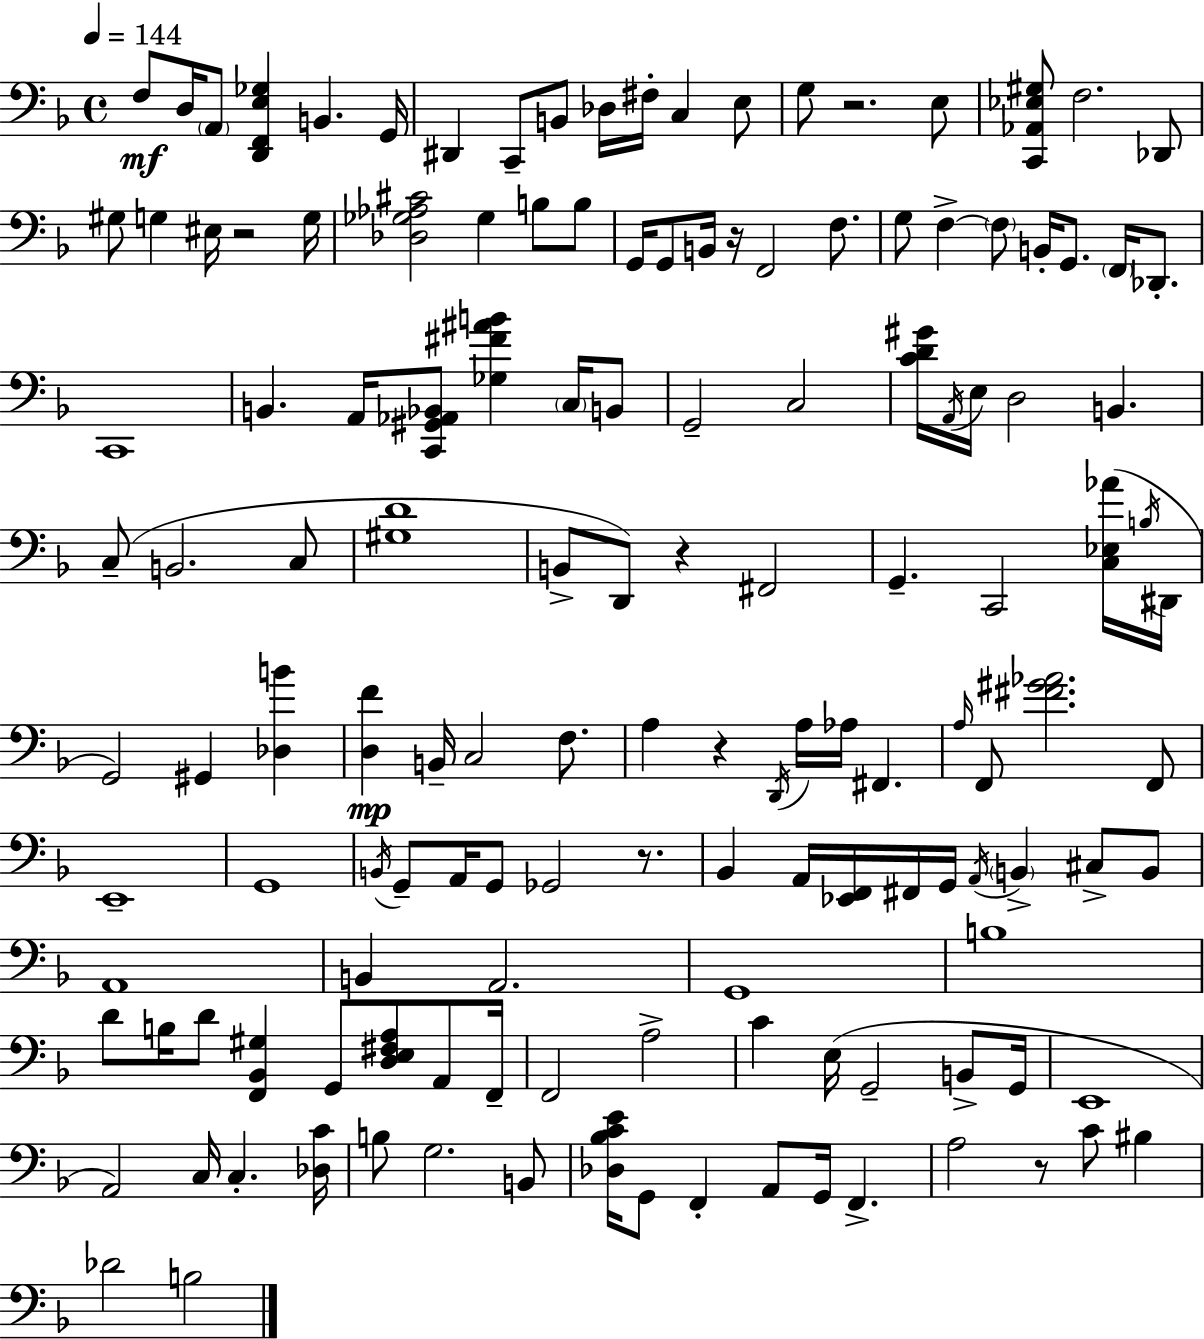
{
  \clef bass
  \time 4/4
  \defaultTimeSignature
  \key d \minor
  \tempo 4 = 144
  f8\mf d16 \parenthesize a,8 <d, f, e ges>4 b,4. g,16 | dis,4 c,8-- b,8 des16 fis16-. c4 e8 | g8 r2. e8 | <c, aes, ees gis>8 f2. des,8 | \break gis8 g4 eis16 r2 g16 | <des ges aes cis'>2 ges4 b8 b8 | g,16 g,8 b,16 r16 f,2 f8. | g8 f4->~ \parenthesize f8 b,16-. g,8. \parenthesize f,16 des,8.-. | \break c,1 | b,4. a,16 <c, gis, aes, bes,>8 <ges fis' ais' b'>4 \parenthesize c16 b,8 | g,2-- c2 | <c' d' gis'>16 \acciaccatura { a,16 } e16 d2 b,4. | \break c8--( b,2. c8 | <gis d'>1 | b,8-> d,8) r4 fis,2 | g,4.-- c,2 <c ees aes'>16( \acciaccatura { b16 } dis,16 | \break g,2) gis,4 <des b'>4 | <d f'>4\mp b,16-- c2 f8. | a4 r4 \acciaccatura { d,16 } a16 aes16 fis,4. | \grace { a16 } f,8 <fis' gis' aes'>2. f,8 | \break e,1-- | g,1 | \acciaccatura { b,16 } g,8-- a,16 g,8 ges,2 r8. | bes,4 a,16 <ees, f,>16 fis,16 g,16 \acciaccatura { a,16 } \parenthesize b,4-> cis8-> b,8 | \break a,1 | b,4 a,2. | g,1 | b1 | \break d'8 b16 d'8 <f, bes, gis>4 g,8 <d e fis a>8 a,8 f,16-- | f,2 a2-> | c'4 e16( g,2-- b,8-> g,16 | e,1 | \break a,2) c16 c4.-. <des c'>16 | b8 g2. b,8 | <des bes c' e'>16 g,8 f,4-. a,8 g,16 f,4.-> | a2 r8 c'8 bis4 | \break des'2 b2 | \bar "|."
}